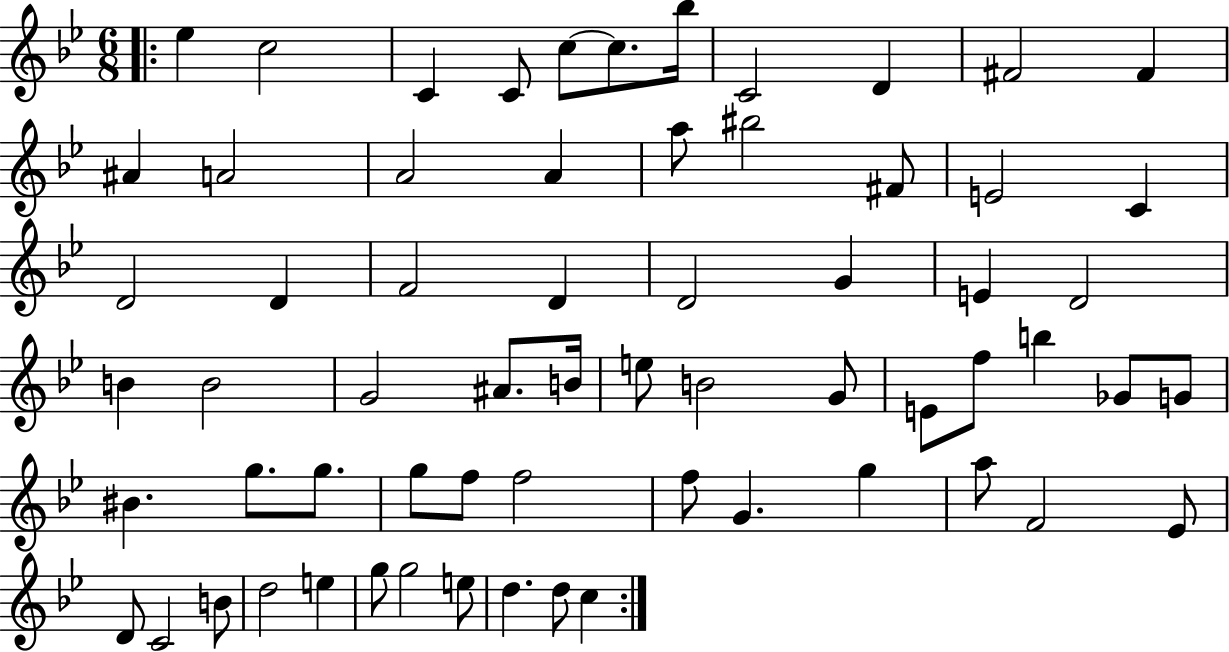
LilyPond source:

{
  \clef treble
  \numericTimeSignature
  \time 6/8
  \key bes \major
  \repeat volta 2 { \bar ".|:" ees''4 c''2 | c'4 c'8 c''8~ c''8. bes''16 | c'2 d'4 | fis'2 fis'4 | \break ais'4 a'2 | a'2 a'4 | a''8 bis''2 fis'8 | e'2 c'4 | \break d'2 d'4 | f'2 d'4 | d'2 g'4 | e'4 d'2 | \break b'4 b'2 | g'2 ais'8. b'16 | e''8 b'2 g'8 | e'8 f''8 b''4 ges'8 g'8 | \break bis'4. g''8. g''8. | g''8 f''8 f''2 | f''8 g'4. g''4 | a''8 f'2 ees'8 | \break d'8 c'2 b'8 | d''2 e''4 | g''8 g''2 e''8 | d''4. d''8 c''4 | \break }
}